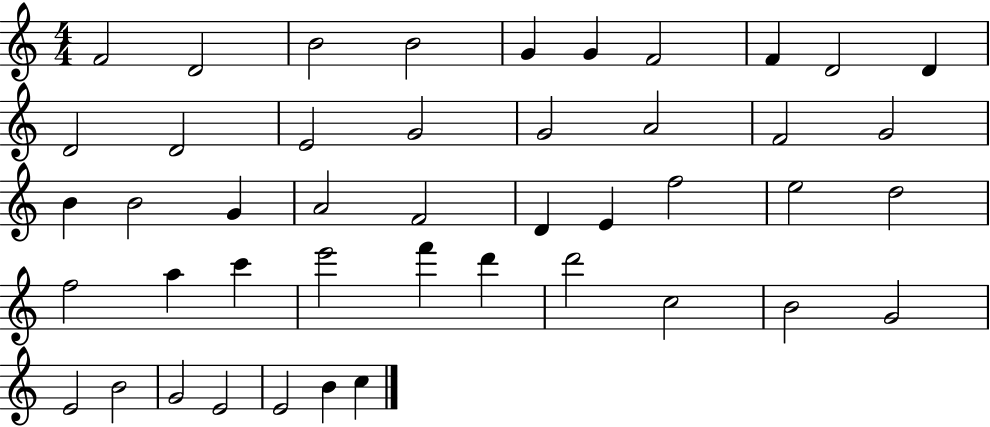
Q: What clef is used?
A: treble